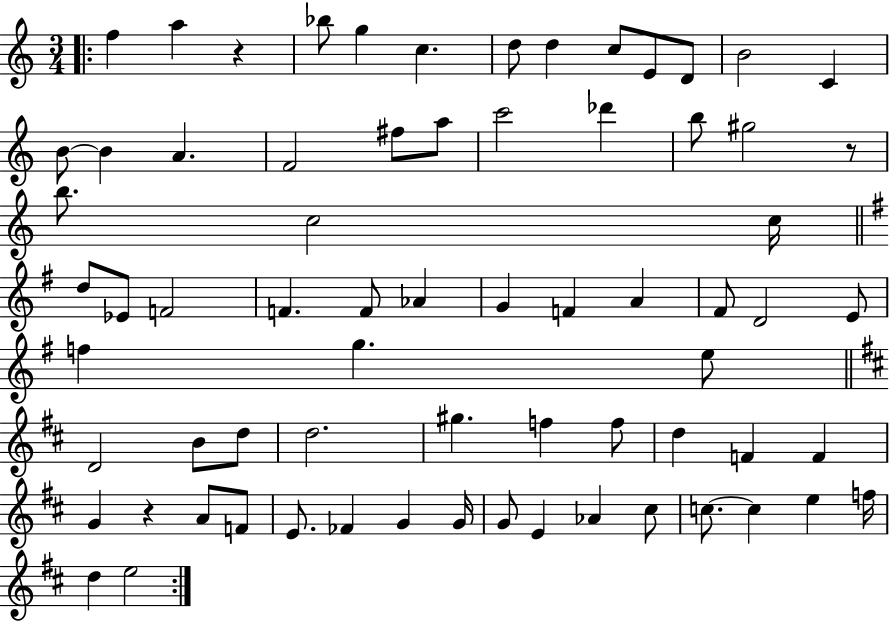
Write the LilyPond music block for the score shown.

{
  \clef treble
  \numericTimeSignature
  \time 3/4
  \key c \major
  \repeat volta 2 { \bar ".|:" f''4 a''4 r4 | bes''8 g''4 c''4. | d''8 d''4 c''8 e'8 d'8 | b'2 c'4 | \break b'8~ b'4 a'4. | f'2 fis''8 a''8 | c'''2 des'''4 | b''8 gis''2 r8 | \break b''8. c''2 c''16 | \bar "||" \break \key g \major d''8 ees'8 f'2 | f'4. f'8 aes'4 | g'4 f'4 a'4 | fis'8 d'2 e'8 | \break f''4 g''4. e''8 | \bar "||" \break \key b \minor d'2 b'8 d''8 | d''2. | gis''4. f''4 f''8 | d''4 f'4 f'4 | \break g'4 r4 a'8 f'8 | e'8. fes'4 g'4 g'16 | g'8 e'4 aes'4 cis''8 | c''8.~ c''4 e''4 f''16 | \break d''4 e''2 | }
}